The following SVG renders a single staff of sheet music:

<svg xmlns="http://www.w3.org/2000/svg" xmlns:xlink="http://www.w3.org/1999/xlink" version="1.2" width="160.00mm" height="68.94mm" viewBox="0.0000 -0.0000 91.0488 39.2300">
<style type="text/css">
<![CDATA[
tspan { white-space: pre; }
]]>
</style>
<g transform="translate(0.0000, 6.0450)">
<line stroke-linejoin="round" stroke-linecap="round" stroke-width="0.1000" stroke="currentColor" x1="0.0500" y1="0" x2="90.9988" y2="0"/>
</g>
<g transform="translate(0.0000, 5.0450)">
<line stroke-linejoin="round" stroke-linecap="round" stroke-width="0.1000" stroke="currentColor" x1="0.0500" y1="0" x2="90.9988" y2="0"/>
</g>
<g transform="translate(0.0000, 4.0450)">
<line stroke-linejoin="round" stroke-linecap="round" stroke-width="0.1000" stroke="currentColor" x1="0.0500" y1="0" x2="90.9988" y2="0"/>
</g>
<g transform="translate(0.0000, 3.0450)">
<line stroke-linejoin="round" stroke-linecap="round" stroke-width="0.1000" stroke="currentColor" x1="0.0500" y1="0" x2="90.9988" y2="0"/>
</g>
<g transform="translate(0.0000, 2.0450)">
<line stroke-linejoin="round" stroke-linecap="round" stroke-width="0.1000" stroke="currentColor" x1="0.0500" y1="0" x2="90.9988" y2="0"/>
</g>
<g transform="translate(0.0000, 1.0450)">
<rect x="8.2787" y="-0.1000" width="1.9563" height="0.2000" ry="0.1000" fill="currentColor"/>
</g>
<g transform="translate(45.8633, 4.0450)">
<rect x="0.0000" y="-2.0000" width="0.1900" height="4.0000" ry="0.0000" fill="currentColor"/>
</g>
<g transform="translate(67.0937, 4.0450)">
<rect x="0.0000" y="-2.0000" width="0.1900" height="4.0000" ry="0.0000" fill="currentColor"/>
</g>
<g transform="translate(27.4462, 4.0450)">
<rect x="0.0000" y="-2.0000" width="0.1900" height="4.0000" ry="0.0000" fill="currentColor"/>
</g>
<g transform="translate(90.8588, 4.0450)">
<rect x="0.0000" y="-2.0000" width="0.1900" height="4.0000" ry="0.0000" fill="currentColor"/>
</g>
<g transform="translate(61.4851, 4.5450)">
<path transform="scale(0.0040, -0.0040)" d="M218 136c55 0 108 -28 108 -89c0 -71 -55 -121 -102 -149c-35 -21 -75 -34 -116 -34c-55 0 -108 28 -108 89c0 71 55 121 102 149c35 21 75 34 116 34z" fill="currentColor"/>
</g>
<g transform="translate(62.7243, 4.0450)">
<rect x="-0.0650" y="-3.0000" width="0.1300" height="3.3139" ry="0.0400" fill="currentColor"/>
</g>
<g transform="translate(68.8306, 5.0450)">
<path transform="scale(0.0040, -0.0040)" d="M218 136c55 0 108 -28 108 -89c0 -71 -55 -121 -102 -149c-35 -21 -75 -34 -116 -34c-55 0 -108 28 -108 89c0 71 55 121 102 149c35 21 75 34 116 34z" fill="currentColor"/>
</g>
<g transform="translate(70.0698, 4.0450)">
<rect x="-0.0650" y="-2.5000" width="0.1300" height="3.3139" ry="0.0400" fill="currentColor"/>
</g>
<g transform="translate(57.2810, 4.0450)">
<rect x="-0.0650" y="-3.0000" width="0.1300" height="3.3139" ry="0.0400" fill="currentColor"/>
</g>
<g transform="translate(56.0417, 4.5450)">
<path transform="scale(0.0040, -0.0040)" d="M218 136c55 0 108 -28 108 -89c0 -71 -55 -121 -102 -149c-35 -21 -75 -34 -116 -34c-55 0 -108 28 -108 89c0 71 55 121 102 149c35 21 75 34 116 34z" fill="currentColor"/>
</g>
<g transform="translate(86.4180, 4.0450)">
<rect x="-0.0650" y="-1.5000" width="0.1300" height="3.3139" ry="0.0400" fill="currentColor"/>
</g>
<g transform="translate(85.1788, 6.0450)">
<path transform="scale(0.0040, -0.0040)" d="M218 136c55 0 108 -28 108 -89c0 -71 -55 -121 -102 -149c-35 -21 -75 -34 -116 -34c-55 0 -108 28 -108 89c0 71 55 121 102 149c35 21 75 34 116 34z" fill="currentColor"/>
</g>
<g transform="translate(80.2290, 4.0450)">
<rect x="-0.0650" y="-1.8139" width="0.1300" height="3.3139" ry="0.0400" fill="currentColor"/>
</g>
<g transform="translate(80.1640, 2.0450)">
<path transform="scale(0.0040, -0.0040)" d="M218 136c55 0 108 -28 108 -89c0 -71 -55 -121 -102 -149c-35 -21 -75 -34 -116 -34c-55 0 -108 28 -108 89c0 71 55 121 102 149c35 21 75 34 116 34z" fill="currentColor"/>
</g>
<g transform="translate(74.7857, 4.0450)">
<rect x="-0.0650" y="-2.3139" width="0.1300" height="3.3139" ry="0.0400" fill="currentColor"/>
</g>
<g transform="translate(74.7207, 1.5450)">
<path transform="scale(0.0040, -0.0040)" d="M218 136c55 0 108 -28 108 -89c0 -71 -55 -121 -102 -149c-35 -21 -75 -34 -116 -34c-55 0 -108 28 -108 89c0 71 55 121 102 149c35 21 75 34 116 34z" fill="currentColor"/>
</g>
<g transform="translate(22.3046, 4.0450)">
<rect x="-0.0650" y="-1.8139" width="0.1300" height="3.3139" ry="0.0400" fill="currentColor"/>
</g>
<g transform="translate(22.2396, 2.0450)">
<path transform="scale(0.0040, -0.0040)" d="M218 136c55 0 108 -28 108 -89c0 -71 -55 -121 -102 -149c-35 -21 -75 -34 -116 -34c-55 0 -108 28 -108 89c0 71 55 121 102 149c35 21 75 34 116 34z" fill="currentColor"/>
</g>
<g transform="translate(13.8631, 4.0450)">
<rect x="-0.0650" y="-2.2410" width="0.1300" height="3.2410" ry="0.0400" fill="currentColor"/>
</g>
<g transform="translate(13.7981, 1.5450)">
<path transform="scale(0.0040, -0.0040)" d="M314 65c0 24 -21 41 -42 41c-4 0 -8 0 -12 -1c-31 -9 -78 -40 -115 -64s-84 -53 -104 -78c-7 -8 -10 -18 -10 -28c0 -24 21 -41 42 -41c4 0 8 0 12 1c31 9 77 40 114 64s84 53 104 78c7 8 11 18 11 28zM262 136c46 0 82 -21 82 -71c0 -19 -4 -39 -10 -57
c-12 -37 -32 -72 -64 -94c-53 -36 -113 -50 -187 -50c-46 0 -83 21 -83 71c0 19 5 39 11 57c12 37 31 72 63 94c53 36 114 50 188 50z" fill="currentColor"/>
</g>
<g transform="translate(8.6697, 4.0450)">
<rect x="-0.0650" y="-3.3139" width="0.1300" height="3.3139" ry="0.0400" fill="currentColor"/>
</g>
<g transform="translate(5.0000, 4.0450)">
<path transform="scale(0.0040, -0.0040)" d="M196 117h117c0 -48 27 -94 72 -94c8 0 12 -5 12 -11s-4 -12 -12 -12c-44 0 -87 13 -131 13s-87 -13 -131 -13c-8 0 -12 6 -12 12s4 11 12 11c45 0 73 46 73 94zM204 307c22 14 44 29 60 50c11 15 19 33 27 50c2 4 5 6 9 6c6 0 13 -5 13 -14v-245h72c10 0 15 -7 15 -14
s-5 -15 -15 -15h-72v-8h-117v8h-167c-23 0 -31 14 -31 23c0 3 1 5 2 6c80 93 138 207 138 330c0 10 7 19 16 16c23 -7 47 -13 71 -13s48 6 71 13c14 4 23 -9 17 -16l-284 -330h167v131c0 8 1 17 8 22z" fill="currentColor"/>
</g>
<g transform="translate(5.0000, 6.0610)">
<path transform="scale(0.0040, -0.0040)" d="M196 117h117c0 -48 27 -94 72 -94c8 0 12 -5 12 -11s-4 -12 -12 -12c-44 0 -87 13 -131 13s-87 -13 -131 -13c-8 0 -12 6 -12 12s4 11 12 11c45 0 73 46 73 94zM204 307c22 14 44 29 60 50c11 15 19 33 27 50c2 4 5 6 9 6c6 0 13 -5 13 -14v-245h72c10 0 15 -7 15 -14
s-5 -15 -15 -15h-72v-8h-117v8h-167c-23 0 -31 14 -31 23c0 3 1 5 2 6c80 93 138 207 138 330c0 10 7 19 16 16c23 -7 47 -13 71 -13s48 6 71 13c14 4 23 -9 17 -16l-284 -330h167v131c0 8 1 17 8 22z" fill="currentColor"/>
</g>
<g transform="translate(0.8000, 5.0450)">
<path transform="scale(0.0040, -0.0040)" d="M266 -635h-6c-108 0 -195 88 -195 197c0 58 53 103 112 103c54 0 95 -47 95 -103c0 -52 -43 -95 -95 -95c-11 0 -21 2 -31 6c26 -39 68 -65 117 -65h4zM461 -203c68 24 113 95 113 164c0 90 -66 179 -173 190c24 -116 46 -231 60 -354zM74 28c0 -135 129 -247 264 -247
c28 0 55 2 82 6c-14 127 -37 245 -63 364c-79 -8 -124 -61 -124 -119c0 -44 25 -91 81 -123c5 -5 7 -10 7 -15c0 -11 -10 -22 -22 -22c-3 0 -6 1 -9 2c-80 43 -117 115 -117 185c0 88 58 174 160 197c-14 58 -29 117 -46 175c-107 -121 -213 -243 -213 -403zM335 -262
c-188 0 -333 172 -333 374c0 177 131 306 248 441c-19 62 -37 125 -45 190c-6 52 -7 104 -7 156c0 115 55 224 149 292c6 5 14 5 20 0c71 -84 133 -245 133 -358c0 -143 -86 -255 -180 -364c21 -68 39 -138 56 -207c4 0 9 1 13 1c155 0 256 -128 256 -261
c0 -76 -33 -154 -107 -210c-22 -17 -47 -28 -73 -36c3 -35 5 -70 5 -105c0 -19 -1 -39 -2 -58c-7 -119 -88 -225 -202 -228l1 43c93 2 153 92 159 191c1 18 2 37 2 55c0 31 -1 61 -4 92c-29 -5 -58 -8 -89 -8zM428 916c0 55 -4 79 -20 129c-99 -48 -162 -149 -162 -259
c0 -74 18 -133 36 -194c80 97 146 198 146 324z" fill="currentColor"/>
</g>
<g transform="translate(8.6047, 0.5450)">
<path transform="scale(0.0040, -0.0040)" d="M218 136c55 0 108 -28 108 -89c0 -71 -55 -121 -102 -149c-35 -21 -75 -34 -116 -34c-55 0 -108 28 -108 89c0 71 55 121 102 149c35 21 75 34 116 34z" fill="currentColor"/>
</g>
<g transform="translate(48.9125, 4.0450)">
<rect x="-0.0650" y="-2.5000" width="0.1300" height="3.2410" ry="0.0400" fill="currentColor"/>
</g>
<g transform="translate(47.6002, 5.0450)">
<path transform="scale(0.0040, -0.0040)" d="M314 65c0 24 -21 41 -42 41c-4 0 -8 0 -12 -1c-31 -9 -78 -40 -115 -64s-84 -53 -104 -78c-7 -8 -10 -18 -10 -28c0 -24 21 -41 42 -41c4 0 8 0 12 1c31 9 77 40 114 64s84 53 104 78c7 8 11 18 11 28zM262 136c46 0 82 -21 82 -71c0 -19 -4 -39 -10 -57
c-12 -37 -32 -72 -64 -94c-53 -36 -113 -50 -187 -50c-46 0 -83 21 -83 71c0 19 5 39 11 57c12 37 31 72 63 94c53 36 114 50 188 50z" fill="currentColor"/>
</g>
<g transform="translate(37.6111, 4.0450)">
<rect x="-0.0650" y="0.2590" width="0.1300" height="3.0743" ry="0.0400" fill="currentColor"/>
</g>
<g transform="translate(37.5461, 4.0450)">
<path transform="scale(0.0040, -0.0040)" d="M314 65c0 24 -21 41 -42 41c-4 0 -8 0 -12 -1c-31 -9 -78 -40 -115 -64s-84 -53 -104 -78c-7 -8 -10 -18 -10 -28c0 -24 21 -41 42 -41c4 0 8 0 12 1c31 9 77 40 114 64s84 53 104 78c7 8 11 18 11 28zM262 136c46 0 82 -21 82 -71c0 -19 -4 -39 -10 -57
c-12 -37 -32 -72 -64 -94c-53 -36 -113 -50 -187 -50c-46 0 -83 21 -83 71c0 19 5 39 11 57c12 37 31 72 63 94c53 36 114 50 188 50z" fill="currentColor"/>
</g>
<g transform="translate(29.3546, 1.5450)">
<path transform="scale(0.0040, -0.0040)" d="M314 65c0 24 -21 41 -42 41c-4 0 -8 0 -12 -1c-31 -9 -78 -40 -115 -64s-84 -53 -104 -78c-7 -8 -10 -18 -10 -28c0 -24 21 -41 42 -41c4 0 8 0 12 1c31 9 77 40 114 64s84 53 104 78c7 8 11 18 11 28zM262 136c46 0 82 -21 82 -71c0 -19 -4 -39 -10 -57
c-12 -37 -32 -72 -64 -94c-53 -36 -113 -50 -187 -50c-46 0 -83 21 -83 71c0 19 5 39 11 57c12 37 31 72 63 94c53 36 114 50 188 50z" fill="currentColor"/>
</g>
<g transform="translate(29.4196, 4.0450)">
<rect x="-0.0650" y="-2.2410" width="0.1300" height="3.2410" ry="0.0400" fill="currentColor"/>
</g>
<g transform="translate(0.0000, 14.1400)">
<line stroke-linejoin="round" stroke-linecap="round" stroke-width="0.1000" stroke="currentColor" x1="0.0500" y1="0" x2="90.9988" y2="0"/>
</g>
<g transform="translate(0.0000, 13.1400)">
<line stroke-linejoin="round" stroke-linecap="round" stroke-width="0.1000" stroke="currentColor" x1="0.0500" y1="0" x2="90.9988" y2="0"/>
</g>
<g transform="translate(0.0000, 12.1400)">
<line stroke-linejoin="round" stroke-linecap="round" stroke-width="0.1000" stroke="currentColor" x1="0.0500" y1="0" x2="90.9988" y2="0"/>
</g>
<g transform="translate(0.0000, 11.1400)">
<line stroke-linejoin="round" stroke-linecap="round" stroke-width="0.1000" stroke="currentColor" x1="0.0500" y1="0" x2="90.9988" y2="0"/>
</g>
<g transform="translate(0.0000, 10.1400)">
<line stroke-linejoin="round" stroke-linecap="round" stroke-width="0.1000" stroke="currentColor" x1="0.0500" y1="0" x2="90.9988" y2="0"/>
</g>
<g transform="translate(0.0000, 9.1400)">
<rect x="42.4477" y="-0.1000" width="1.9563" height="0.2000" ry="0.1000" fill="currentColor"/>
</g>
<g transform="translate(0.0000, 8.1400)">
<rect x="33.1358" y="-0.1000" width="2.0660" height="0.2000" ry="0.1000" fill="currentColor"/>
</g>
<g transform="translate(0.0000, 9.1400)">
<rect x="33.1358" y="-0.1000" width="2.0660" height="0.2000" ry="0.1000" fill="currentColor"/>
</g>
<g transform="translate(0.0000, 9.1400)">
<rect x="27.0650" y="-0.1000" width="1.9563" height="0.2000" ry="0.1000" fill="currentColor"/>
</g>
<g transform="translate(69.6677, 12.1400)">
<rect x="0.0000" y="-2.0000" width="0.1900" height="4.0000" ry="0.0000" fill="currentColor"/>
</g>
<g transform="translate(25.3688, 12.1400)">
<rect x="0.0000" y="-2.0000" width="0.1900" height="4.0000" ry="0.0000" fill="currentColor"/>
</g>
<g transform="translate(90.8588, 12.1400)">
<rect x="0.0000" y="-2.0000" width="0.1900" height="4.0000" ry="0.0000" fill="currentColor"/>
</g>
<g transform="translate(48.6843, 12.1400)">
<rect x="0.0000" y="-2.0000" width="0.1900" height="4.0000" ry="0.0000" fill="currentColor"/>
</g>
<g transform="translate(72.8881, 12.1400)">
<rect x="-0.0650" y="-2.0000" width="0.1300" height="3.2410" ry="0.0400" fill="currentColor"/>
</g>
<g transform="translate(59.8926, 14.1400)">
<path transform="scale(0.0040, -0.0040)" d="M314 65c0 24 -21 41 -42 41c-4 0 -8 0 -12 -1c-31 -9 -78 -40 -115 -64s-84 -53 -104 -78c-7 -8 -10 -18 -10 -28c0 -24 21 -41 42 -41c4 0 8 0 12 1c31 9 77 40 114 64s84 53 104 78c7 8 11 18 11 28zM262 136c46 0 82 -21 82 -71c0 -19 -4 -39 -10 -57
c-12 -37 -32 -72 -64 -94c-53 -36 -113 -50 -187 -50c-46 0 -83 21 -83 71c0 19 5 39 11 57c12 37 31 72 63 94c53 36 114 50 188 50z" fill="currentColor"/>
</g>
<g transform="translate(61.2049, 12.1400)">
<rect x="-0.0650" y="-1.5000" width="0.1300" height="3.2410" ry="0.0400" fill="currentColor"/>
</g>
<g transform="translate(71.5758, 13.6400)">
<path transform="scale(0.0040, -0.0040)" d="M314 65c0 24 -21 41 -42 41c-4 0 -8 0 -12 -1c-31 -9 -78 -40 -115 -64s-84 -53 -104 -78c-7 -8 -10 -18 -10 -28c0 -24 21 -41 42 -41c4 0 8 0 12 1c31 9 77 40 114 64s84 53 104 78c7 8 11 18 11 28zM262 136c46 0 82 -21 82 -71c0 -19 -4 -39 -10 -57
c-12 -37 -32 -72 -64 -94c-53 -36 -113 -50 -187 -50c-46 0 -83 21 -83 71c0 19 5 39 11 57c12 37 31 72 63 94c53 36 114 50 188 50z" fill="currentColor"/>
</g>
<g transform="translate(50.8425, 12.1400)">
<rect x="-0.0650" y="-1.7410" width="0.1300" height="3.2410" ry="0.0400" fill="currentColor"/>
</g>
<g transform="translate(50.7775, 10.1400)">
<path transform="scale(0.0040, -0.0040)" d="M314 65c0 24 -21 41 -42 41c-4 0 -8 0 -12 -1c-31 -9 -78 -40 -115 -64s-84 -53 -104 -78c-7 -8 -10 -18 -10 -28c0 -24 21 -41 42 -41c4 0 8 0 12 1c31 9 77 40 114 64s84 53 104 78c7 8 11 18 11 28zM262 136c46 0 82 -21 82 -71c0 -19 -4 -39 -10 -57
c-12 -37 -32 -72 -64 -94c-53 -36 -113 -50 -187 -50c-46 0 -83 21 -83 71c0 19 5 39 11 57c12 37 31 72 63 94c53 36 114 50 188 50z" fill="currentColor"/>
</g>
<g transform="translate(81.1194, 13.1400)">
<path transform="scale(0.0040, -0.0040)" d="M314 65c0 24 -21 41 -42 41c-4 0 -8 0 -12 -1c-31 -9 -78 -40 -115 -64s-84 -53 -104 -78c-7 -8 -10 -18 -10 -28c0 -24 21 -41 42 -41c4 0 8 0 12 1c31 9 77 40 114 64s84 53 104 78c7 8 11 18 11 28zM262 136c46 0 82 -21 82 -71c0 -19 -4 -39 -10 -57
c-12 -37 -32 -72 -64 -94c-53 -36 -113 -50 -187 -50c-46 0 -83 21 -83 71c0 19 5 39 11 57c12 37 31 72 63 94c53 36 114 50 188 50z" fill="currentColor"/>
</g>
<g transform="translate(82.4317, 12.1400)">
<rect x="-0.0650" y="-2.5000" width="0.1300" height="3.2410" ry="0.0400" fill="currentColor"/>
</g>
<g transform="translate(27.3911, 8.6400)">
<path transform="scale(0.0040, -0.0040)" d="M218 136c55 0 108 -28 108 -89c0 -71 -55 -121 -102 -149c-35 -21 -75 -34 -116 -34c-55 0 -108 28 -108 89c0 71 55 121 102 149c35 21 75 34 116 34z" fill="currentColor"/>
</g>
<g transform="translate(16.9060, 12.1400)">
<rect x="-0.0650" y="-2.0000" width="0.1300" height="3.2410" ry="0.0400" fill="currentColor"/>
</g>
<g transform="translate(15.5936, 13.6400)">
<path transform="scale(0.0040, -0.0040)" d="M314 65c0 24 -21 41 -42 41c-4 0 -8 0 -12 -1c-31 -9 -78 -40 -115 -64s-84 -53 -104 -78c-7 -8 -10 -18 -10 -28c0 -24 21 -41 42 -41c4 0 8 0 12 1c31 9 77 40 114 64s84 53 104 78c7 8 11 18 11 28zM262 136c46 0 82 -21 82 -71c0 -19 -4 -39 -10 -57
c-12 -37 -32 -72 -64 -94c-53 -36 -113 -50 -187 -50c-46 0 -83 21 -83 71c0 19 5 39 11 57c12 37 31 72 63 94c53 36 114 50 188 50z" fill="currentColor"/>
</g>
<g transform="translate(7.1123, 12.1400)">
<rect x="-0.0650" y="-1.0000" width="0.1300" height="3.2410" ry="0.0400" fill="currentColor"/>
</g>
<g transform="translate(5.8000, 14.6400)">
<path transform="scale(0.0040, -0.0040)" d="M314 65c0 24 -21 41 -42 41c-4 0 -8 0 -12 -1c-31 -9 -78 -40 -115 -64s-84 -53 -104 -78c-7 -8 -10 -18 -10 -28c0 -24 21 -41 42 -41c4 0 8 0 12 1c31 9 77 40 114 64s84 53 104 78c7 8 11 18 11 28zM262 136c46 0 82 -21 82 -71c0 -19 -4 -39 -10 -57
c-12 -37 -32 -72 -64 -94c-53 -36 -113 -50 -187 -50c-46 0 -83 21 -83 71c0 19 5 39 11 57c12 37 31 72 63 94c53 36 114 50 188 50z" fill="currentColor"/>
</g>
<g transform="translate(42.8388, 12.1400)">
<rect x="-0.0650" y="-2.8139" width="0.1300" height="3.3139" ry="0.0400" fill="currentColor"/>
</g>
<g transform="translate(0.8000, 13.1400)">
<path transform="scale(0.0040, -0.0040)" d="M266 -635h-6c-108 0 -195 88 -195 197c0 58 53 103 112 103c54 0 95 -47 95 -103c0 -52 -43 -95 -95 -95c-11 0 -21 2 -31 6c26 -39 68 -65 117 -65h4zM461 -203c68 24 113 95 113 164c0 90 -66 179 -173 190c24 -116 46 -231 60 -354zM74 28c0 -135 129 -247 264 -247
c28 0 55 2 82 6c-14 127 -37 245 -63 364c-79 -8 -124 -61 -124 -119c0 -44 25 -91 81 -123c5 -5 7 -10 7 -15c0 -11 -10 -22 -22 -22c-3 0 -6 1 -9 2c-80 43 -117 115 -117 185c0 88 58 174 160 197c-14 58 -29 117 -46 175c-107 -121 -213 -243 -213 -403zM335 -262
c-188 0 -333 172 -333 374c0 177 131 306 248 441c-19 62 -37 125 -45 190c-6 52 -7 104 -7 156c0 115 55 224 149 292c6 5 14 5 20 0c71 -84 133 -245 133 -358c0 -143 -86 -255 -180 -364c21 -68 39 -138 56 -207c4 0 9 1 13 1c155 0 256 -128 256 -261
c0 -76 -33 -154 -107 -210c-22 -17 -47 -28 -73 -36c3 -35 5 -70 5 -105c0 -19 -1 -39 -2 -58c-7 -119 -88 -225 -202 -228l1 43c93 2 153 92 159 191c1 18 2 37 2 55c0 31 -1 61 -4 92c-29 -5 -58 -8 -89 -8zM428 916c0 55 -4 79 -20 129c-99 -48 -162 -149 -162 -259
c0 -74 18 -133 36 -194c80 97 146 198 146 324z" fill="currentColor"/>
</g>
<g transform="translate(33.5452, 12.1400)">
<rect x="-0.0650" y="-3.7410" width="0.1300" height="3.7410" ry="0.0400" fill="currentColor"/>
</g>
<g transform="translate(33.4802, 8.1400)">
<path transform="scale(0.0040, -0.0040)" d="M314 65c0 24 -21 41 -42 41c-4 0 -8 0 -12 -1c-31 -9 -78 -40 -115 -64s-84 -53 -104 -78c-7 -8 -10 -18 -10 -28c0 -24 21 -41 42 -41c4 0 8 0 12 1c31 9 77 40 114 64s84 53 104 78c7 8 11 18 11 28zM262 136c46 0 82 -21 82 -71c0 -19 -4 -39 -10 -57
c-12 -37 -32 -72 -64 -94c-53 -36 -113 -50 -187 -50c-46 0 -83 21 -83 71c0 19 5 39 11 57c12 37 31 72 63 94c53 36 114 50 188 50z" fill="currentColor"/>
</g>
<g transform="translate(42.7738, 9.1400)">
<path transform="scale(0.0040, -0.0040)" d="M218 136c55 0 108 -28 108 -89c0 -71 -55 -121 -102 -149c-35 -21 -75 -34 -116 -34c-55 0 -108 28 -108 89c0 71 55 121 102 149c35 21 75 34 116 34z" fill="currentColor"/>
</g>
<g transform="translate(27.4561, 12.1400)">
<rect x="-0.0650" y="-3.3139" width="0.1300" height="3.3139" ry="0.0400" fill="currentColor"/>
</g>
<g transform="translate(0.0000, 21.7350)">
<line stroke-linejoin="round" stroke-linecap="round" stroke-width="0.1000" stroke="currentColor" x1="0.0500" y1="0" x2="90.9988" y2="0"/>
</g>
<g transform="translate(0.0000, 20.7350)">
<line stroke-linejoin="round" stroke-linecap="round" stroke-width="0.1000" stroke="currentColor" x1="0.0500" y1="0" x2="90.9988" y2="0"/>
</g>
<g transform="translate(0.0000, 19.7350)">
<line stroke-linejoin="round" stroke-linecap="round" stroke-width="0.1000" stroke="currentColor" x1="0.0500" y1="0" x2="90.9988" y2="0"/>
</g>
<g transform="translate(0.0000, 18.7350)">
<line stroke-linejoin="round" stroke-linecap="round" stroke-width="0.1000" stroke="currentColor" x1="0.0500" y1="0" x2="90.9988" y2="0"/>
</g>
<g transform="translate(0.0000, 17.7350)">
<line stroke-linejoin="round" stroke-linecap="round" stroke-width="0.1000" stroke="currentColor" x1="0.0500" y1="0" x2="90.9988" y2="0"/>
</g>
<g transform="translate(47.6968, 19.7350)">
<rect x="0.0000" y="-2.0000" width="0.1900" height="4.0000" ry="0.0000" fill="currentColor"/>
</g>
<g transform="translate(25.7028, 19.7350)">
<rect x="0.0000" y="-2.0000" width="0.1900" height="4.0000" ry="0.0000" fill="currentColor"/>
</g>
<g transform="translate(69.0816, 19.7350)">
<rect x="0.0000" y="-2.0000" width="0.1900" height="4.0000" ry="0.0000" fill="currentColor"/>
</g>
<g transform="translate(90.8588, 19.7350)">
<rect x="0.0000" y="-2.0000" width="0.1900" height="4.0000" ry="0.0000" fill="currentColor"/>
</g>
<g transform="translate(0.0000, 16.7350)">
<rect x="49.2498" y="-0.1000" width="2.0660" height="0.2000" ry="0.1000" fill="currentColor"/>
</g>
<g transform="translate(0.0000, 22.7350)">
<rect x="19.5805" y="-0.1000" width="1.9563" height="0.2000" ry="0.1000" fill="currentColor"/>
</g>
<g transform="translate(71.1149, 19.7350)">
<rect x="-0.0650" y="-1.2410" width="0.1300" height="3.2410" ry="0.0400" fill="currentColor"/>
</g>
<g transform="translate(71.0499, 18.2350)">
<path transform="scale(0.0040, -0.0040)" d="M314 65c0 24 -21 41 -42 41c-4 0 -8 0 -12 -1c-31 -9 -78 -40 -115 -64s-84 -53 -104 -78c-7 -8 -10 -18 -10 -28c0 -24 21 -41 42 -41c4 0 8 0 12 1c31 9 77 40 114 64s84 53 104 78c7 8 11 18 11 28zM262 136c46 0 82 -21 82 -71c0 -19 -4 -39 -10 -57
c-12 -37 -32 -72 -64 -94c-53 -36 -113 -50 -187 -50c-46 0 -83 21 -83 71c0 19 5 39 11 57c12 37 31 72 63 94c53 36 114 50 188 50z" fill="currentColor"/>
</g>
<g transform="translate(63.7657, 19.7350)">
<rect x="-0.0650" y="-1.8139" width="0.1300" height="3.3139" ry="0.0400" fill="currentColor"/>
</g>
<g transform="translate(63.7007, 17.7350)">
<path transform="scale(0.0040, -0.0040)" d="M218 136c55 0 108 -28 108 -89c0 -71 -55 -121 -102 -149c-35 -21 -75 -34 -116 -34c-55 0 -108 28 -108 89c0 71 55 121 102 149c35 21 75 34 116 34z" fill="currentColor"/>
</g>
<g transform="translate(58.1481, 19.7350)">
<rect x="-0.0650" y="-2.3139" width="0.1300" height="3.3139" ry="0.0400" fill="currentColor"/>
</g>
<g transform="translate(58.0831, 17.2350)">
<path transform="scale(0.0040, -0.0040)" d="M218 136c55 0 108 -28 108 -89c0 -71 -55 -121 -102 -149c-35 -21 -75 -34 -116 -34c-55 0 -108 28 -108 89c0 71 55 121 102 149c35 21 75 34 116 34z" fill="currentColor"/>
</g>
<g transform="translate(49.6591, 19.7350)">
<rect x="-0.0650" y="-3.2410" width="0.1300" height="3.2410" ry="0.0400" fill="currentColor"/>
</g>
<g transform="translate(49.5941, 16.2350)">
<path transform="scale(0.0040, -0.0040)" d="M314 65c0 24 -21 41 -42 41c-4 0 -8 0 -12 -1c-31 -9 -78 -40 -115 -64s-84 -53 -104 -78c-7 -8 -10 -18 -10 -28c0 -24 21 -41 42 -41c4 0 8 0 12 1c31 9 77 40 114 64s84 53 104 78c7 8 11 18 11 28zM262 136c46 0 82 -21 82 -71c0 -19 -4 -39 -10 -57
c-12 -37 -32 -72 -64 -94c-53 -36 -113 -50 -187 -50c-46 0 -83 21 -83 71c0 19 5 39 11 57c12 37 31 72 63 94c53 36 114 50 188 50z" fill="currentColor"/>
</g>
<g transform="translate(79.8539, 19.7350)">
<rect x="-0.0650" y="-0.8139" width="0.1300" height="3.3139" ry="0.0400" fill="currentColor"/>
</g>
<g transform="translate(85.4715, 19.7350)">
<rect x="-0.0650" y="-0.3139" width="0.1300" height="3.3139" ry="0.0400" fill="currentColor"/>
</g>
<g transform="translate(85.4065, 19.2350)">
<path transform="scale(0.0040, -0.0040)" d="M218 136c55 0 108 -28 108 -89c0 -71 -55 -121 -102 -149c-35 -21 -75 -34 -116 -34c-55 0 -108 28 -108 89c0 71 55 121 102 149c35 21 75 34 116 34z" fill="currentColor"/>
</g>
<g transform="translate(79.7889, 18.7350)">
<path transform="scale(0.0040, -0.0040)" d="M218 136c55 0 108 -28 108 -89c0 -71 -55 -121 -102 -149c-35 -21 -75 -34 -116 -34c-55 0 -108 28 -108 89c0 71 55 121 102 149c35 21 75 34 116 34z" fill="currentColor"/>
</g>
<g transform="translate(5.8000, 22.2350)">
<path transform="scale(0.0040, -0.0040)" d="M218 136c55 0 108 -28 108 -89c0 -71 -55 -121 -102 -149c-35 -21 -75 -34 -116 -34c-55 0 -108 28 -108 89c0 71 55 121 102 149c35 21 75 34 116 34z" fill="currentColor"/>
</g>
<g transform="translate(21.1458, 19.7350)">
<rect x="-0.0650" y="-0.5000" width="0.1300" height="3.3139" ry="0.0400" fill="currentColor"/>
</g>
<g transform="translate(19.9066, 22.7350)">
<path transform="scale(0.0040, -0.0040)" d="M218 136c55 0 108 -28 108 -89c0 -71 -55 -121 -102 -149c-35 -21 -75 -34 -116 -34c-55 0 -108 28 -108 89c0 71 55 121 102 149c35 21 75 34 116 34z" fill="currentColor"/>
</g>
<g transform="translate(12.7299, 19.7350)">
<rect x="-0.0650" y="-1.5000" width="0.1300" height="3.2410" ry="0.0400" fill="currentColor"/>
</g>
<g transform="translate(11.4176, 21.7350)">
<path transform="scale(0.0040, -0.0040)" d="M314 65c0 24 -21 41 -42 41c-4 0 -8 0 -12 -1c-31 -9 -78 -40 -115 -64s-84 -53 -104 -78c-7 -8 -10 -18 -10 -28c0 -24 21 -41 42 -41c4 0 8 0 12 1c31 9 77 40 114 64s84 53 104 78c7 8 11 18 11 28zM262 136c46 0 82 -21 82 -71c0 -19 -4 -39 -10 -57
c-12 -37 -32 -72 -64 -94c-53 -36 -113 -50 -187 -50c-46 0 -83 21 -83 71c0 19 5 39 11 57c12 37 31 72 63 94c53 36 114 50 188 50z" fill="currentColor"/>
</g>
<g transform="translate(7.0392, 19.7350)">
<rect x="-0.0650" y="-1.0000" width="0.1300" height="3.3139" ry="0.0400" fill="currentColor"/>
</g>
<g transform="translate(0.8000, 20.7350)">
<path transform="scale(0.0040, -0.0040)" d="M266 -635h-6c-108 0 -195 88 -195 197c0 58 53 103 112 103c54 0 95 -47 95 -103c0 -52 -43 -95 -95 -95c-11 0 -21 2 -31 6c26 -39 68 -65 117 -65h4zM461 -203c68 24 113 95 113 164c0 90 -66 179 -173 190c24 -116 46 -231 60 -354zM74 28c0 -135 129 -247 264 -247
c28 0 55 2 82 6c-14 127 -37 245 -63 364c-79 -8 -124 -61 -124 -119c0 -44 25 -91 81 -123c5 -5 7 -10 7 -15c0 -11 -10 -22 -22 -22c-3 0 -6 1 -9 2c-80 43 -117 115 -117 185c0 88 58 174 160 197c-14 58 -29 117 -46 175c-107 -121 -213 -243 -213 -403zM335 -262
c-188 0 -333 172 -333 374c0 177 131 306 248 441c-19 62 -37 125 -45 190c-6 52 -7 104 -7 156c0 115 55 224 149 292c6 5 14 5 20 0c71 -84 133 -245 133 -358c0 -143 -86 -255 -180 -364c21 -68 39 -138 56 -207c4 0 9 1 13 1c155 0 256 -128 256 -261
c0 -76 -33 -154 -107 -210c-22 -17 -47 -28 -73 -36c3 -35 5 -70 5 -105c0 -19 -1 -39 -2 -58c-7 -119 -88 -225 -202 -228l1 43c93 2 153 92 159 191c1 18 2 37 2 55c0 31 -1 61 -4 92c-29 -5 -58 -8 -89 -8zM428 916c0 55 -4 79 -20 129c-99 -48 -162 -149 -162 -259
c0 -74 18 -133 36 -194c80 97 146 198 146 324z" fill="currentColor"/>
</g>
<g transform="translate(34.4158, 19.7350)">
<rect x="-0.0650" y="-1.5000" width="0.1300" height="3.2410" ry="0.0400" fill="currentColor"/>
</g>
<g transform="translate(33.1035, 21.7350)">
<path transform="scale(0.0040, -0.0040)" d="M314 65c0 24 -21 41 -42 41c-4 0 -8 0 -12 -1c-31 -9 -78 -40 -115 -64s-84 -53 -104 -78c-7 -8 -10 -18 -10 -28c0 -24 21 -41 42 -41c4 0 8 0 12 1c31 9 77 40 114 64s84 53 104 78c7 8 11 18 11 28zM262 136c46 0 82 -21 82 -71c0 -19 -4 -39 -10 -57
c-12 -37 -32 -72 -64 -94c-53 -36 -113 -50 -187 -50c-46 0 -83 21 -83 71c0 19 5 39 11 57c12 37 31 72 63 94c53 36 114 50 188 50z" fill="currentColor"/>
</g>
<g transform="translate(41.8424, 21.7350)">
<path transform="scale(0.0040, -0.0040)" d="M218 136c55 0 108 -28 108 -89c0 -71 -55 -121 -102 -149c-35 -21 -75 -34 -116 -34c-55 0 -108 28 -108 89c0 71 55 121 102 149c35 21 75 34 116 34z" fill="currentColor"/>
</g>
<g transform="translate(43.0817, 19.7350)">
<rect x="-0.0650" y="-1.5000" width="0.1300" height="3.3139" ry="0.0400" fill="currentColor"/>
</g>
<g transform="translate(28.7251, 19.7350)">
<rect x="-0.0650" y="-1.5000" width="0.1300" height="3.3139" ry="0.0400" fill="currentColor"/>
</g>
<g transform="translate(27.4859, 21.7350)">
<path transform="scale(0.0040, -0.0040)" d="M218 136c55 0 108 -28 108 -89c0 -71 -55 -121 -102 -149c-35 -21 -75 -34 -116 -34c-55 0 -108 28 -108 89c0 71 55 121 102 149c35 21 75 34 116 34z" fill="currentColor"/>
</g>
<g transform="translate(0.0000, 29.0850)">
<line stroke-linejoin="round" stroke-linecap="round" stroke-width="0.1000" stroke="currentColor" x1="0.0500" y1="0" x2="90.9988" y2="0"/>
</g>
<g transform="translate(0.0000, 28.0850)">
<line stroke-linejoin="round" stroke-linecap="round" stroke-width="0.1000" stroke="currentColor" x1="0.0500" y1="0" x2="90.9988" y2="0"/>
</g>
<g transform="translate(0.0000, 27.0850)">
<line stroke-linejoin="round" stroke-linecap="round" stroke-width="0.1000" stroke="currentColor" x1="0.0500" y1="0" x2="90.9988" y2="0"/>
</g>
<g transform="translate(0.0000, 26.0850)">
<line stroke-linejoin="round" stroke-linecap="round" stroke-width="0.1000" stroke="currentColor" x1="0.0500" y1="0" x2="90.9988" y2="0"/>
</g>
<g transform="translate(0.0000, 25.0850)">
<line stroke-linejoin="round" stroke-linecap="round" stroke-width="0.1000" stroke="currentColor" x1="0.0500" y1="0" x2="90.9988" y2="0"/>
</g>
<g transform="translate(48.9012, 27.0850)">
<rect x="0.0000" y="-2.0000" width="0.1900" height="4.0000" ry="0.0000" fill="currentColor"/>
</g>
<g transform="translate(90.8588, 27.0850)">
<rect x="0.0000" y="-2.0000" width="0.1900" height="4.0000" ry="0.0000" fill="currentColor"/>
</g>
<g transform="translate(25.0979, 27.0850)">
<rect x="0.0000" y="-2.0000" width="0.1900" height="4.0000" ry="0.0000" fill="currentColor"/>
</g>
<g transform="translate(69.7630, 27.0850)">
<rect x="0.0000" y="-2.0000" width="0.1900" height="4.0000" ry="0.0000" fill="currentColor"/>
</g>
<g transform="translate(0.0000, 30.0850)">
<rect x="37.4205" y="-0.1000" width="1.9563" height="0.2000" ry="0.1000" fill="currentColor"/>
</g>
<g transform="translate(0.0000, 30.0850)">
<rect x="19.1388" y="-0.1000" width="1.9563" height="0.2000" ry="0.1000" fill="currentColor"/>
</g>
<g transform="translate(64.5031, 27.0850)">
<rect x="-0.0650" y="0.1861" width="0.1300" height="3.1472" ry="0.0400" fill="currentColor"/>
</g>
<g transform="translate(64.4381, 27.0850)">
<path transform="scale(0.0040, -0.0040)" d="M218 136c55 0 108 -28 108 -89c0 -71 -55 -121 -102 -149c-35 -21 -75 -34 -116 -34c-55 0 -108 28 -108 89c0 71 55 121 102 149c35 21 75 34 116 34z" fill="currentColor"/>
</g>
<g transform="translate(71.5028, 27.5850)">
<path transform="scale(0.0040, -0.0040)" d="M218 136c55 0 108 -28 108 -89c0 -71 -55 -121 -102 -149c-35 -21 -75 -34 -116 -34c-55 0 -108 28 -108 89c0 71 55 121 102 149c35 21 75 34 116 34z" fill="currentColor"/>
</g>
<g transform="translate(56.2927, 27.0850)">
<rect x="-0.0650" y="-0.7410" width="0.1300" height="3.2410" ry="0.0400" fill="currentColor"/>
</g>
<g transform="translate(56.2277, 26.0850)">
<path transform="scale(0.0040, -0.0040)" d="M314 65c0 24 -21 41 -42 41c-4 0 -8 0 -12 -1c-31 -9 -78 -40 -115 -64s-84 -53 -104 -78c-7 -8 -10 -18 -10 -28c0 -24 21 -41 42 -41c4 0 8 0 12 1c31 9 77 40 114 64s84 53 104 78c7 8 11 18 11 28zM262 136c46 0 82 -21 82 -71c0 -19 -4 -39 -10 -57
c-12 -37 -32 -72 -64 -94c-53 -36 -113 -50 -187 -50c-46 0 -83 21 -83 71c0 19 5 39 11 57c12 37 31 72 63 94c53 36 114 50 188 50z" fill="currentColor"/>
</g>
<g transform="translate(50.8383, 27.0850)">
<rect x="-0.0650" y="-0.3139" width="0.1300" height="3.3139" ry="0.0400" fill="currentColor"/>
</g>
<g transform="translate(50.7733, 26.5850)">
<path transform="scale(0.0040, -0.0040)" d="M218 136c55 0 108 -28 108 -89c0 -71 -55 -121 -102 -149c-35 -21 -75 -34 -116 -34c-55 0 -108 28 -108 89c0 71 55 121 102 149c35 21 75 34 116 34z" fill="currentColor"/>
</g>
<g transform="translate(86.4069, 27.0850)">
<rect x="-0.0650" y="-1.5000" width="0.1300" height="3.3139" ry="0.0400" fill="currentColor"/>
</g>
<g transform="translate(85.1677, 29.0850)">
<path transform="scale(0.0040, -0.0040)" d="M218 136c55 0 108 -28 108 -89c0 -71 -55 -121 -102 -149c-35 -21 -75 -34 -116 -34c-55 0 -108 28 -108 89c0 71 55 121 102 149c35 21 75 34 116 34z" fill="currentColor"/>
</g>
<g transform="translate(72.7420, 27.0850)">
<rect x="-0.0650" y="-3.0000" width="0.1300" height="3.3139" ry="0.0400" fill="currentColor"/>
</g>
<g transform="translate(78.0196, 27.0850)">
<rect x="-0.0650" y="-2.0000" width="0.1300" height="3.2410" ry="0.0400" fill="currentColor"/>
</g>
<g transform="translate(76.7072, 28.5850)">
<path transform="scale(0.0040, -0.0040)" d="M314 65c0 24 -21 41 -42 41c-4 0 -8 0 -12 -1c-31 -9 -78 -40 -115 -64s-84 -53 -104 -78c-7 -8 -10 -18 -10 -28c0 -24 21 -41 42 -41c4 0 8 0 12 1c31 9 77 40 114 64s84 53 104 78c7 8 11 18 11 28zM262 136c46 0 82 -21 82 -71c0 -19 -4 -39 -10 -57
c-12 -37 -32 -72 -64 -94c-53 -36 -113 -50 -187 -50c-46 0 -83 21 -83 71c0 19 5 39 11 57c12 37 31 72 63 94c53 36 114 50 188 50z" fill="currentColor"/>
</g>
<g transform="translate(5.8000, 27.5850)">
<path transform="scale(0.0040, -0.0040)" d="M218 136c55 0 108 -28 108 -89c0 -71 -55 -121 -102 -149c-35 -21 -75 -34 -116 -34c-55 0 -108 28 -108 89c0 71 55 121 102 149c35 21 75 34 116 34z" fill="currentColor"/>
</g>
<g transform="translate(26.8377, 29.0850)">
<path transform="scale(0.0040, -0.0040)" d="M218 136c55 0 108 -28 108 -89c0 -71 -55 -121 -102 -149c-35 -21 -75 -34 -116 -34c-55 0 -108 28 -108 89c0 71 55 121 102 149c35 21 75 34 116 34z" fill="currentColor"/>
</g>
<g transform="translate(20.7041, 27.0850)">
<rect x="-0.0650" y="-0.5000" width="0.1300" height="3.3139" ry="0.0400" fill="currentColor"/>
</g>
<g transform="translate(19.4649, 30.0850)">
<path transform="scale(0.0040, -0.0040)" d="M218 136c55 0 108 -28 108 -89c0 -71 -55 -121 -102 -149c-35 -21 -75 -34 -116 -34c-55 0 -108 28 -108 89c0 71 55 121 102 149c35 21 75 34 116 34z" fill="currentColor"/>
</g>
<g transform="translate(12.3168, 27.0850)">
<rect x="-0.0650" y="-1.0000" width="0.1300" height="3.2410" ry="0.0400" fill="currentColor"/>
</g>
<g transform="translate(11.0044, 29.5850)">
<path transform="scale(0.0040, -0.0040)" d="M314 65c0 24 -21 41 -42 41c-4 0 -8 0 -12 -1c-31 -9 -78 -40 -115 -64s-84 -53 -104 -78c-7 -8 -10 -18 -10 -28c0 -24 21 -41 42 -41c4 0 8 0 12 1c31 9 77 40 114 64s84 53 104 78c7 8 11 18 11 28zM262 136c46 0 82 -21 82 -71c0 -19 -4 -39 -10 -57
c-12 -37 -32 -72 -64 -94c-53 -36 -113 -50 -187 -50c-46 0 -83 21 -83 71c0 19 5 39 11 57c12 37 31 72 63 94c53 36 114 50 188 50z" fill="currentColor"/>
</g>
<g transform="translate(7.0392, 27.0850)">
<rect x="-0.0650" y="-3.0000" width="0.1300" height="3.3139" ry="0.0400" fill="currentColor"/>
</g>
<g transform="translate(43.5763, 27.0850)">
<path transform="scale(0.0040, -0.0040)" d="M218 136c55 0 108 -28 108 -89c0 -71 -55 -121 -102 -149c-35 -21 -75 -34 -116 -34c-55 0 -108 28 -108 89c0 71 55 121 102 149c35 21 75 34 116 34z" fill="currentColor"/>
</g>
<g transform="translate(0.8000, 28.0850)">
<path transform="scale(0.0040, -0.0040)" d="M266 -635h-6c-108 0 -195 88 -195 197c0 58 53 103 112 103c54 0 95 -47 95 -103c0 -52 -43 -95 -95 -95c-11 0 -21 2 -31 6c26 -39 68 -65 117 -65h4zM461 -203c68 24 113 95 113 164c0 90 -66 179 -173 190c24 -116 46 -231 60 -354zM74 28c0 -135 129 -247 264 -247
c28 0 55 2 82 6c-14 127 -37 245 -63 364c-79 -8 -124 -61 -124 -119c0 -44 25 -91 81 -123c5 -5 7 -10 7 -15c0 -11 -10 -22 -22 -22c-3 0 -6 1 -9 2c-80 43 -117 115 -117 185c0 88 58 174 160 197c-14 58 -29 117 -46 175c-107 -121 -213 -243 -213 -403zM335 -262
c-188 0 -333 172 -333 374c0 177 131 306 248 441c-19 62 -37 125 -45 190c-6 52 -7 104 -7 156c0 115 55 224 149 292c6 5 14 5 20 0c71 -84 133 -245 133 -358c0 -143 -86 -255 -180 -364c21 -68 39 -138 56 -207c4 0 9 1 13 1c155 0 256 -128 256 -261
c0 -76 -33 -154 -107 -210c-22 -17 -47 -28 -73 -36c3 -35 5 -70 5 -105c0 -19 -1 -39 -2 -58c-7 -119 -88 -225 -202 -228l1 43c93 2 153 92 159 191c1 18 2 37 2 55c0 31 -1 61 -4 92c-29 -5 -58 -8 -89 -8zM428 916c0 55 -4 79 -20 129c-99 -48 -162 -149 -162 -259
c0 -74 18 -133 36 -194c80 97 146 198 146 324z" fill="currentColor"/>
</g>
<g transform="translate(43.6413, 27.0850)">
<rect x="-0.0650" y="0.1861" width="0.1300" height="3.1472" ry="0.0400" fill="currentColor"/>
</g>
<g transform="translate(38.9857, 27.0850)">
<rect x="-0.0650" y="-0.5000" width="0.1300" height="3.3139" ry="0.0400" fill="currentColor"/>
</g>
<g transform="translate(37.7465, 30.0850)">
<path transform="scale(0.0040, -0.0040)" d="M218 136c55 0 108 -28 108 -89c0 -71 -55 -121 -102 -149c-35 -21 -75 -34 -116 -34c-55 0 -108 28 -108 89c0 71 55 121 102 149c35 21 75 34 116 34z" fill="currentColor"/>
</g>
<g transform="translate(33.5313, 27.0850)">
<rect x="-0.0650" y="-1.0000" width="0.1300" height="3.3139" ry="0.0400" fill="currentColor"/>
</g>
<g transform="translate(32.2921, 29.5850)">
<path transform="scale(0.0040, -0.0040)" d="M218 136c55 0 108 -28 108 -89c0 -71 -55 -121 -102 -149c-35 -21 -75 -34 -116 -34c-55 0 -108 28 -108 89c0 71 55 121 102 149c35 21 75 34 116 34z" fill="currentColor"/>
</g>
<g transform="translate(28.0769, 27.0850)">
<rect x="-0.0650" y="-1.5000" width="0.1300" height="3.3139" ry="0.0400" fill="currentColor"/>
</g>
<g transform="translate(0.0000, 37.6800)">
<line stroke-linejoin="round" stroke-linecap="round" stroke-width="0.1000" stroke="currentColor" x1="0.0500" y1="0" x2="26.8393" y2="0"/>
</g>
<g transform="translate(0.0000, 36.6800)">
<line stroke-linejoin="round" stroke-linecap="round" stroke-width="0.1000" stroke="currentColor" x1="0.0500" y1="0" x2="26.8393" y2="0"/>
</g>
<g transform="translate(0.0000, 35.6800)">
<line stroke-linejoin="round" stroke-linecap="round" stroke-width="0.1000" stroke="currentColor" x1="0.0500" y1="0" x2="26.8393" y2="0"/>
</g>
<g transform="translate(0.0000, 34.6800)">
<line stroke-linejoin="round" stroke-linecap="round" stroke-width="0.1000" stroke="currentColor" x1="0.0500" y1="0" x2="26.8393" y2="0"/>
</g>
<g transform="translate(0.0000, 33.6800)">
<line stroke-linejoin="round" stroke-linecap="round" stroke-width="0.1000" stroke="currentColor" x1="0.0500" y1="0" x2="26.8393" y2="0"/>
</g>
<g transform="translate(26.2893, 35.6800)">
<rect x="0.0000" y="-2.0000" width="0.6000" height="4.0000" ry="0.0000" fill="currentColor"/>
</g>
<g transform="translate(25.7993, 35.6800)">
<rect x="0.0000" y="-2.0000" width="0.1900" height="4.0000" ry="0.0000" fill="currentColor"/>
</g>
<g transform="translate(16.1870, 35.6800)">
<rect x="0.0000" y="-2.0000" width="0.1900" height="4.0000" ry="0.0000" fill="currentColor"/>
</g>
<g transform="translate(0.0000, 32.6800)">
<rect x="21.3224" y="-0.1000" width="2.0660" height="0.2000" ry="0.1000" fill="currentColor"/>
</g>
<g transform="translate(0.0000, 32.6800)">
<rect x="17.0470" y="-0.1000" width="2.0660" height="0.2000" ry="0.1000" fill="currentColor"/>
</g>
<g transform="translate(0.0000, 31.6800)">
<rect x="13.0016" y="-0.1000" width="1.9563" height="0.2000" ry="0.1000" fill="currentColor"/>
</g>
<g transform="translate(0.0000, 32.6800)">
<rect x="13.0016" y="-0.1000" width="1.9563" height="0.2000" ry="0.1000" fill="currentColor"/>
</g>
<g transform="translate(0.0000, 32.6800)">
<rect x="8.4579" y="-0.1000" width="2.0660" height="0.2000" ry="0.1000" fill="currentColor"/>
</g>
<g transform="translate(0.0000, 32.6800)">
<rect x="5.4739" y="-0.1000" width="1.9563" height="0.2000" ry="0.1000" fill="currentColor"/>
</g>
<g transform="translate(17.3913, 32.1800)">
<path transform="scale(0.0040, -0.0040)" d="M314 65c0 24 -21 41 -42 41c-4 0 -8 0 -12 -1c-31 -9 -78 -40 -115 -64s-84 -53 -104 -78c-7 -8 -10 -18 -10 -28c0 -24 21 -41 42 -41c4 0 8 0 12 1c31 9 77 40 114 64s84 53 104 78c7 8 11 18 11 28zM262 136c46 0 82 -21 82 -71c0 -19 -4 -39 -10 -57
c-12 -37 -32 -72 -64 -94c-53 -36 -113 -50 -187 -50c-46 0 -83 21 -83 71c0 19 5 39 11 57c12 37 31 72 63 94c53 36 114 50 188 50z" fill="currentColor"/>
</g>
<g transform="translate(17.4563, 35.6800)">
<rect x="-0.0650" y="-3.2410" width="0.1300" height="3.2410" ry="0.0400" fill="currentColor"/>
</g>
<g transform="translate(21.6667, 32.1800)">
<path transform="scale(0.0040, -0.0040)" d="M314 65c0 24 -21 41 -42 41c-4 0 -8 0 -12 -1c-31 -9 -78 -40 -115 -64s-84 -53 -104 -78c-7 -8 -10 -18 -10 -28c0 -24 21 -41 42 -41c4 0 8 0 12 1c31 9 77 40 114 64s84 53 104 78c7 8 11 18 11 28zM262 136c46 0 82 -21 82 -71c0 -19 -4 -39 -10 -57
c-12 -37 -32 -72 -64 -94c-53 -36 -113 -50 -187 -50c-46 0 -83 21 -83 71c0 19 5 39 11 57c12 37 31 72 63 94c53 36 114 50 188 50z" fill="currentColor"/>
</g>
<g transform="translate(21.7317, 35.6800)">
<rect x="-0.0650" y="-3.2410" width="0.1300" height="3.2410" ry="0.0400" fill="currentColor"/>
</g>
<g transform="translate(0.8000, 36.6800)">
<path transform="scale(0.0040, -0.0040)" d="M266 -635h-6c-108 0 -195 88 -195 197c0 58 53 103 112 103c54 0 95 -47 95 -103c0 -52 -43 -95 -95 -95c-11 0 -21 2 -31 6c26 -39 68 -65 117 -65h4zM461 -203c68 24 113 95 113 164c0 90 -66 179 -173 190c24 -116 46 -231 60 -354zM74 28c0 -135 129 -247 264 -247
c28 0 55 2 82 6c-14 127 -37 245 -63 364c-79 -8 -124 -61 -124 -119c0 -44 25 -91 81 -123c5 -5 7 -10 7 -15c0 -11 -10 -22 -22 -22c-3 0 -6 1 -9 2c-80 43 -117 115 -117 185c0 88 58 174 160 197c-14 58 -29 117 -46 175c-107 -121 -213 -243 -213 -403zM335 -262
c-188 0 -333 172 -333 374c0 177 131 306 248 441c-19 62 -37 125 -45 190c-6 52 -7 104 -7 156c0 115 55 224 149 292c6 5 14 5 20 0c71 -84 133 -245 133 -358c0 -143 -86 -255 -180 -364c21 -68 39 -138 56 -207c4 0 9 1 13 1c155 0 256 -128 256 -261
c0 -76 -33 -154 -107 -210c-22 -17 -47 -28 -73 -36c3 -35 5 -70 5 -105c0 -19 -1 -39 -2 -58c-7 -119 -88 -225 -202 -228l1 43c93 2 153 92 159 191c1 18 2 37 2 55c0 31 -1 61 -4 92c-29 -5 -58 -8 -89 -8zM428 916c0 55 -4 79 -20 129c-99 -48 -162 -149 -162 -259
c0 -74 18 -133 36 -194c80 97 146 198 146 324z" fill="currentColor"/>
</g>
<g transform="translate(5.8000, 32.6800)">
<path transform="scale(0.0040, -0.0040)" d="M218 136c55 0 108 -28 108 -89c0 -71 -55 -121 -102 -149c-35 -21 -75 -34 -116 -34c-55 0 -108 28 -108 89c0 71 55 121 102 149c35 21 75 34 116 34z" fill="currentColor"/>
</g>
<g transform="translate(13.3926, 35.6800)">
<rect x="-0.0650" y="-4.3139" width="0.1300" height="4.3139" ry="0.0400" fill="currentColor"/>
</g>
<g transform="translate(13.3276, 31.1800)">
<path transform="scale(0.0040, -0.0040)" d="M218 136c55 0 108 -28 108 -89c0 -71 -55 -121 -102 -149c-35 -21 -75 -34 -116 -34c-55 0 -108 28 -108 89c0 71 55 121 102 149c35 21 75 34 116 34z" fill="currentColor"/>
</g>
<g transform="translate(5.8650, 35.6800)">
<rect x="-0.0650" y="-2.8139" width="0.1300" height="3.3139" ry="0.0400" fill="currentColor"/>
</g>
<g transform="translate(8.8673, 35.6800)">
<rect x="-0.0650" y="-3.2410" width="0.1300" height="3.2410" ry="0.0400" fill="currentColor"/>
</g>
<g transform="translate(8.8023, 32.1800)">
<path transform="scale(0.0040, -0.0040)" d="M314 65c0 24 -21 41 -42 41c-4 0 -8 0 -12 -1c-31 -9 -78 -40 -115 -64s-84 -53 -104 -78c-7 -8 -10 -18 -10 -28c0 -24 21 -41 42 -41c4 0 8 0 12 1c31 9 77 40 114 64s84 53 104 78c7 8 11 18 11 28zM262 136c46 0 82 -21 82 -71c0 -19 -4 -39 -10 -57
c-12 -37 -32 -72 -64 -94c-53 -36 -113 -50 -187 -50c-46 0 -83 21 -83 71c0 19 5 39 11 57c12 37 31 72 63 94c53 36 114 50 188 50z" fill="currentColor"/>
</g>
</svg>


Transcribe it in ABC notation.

X:1
T:
M:4/4
L:1/8
K:C
b2 g4 f2 | g4 B4 | G4 A2 A2 | G2 g2 f2 E2 |
D4 F4 | b2 c'4 a2 | f4 E4 | F4 G4 |
D2 E4 C2 | E2 E4 E2 | b4 g2 f2 | e4 d2 c2 |
A2 D4 C2 | E2 D2 C2 B2 | c2 d4 B2 | A2 F4 E2 |
a2 b4 d'2 | b4 b4 |]